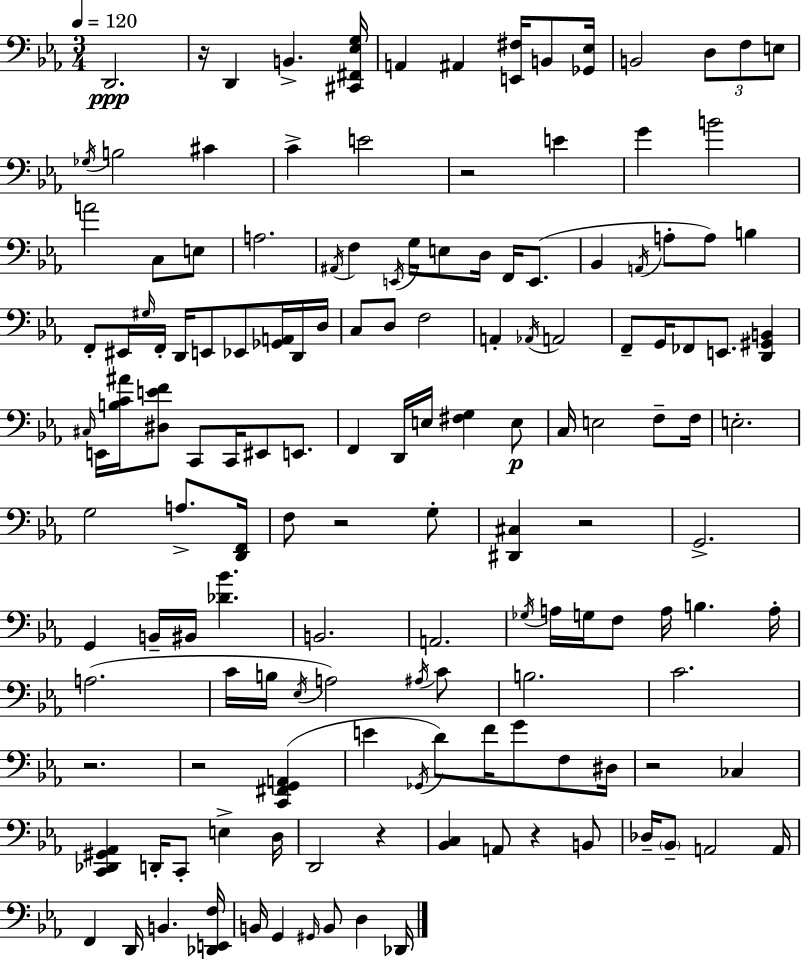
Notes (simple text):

D2/h. R/s D2/q B2/q. [C#2,F#2,Eb3,G3]/s A2/q A#2/q [E2,F#3]/s B2/e [Gb2,Eb3]/s B2/h 3(D3/e F3/e E3/e) {Gb3/s} B3/h C#4/q C4/q E4/h R/h E4/q G4/q B4/h A4/h C3/e E3/e A3/h. {A#2/s} F3/q {E2/s} G3/s E3/e D3/s F2/s E2/e. Bb2/q {A2/s} A3/e A3/e B3/q F2/e E#2/s {G#3/s} F2/s D2/s E2/e Eb2/e [Gb2,A2]/s D2/s D3/s C3/e D3/e F3/h A2/q {Ab2/s} A2/h F2/e G2/s Fb2/e E2/e. [D2,G#2,B2]/q {C#3/s} E2/s [B3,C4,A#4]/s [D#3,E4,F4]/e C2/e C2/s E#2/e E2/e. F2/q D2/s E3/s [F#3,G3]/q E3/e C3/s E3/h F3/e F3/s E3/h. G3/h A3/e. [D2,F2]/s F3/e R/h G3/e [D#2,C#3]/q R/h G2/h. G2/q B2/s B#2/s [Db4,Bb4]/q. B2/h. A2/h. {Gb3/s} A3/s G3/s F3/e A3/s B3/q. A3/s A3/h. C4/s B3/s {Eb3/s} A3/h {A#3/s} C4/e B3/h. C4/h. R/h. R/h [C2,F#2,G2,A2]/q E4/q {Gb2/s} D4/e F4/s G4/e F3/e D#3/s R/h Cb3/q [C2,Db2,G#2,Ab2]/q D2/s C2/e E3/q D3/s D2/h R/q [Bb2,C3]/q A2/e R/q B2/e Db3/s Bb2/e A2/h A2/s F2/q D2/s B2/q. [Db2,E2,F3]/s B2/s G2/q {G#2/s} B2/e D3/q Db2/s